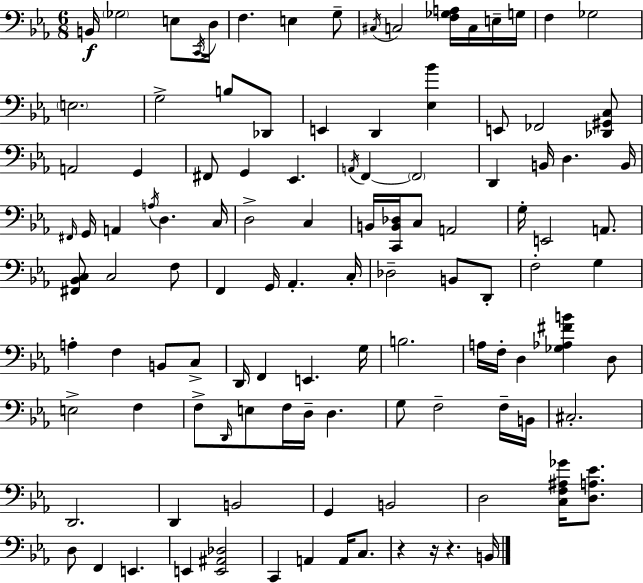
{
  \clef bass
  \numericTimeSignature
  \time 6/8
  \key c \minor
  b,16\f \parenthesize ges2 e8 \acciaccatura { c,16 } d16 | f4. e4 g8-- | \acciaccatura { cis16 } c2 <f ges a>16 c16 e16-- g16 | f4 ges2 | \break \parenthesize e2. | g2-> b8 des,8 | e,4 d,4 <ees bes'>4 | e,8 fes,2 <des, gis, c>8 | \break a,2 g,4 | fis,8 g,4 ees,4. | \acciaccatura { a,16 } f,4~ \parenthesize f,2 | d,4 b,16 d4. b,16 | \break \grace { fis,16 } g,16 a,4 \acciaccatura { a16 } d4. c16 | d2-> c4 | b,16 <c, b, des>16 c8 a,2 | g16-. e,2 a,8. | \break <fis, bes, c>8 c2 f8 | f,4 g,16 aes,4.-. c16-. | des2-- b,8 d,8-. | f2-. g4 | \break a4-. f4 b,8 c8-> | d,16 f,4 e,4. g16 | b2. | a16 f16-. d4 <ges aes fis' b'>4 d8 | \break e2-> f4 | f8-> \grace { d,16 } e8 f16 d16-- d4. | g8 f2-- f16-- b,16 | cis2.-. | \break d,2. | d,4 b,2 | g,4 b,2 | d2 <c f ais ges'>16 <d a ees'>8. | \break d8 f,4 e,4. | e,4 <e, ais, des>2 | c,4 a,4 a,16 c8. | r4 r16 r4. b,16 | \break \bar "|."
}